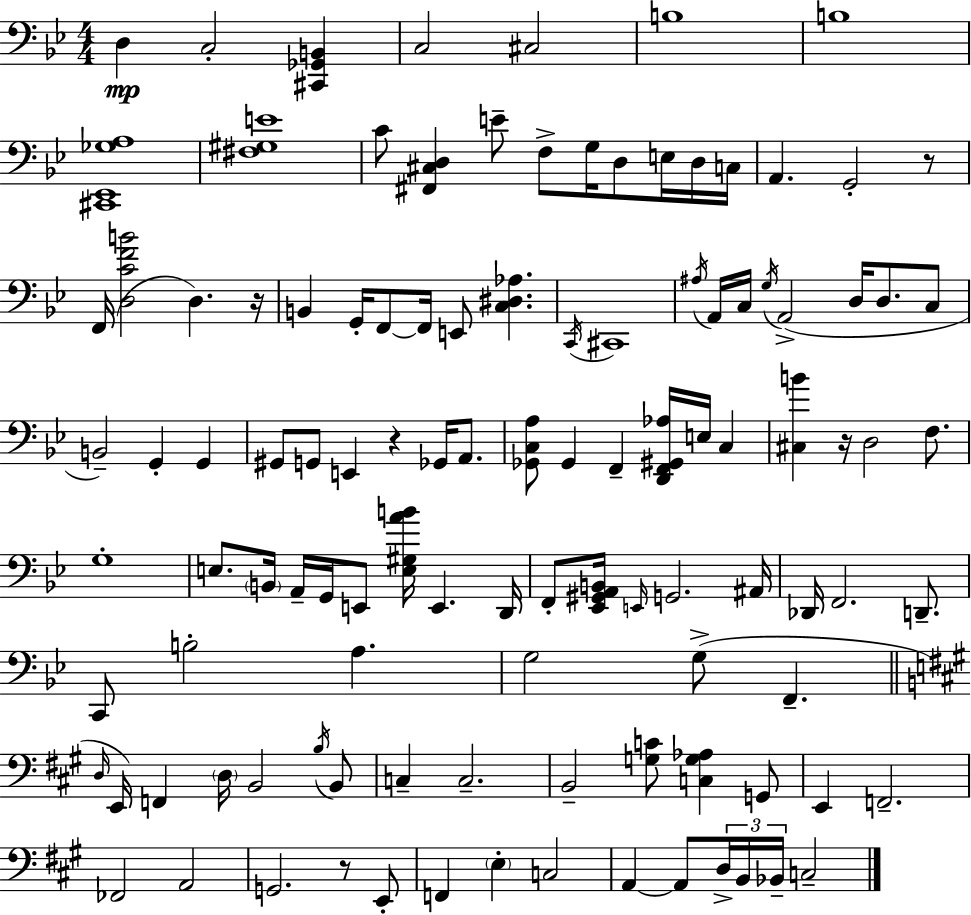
D3/q C3/h [C#2,Gb2,B2]/q C3/h C#3/h B3/w B3/w [C#2,Eb2,Gb3,A3]/w [F#3,G#3,E4]/w C4/e [F#2,C#3,D3]/q E4/e F3/e G3/s D3/e E3/s D3/s C3/s A2/q. G2/h R/e F2/s [D3,C4,F4,B4]/h D3/q. R/s B2/q G2/s F2/e F2/s E2/e [C3,D#3,Ab3]/q. {C2/s} C#2/w {A#3/s} A2/s C3/s {G3/s} A2/h D3/s D3/e. C3/e B2/h G2/q G2/q G#2/e G2/e E2/q R/q Gb2/s A2/e. [Gb2,C3,A3]/e Gb2/q F2/q [D2,F2,G#2,Ab3]/s E3/s C3/q [C#3,B4]/q R/s D3/h F3/e. G3/w E3/e. B2/s A2/s G2/s E2/e [E3,G#3,A4,B4]/s E2/q. D2/s F2/e [Eb2,G#2,A2,B2]/s {E2/s} G2/h. A#2/s Db2/s F2/h. D2/e. C2/e B3/h A3/q. G3/h G3/e F2/q. {D3/s} E2/s F2/q D3/s B2/h {B3/s} B2/e C3/q C3/h. B2/h [G3,C4]/e [C3,G3,Ab3]/q G2/e E2/q F2/h. Fb2/h A2/h G2/h. R/e E2/e F2/q E3/q C3/h A2/q A2/e 3(D3/s B2/s Bb2/s) C3/h